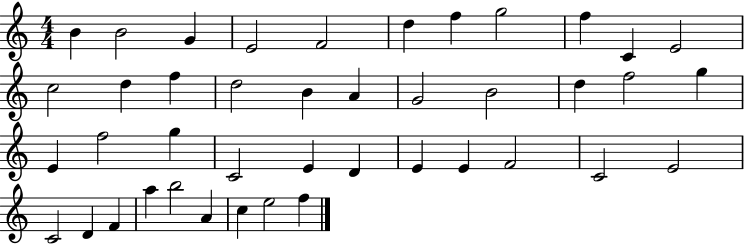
B4/q B4/h G4/q E4/h F4/h D5/q F5/q G5/h F5/q C4/q E4/h C5/h D5/q F5/q D5/h B4/q A4/q G4/h B4/h D5/q F5/h G5/q E4/q F5/h G5/q C4/h E4/q D4/q E4/q E4/q F4/h C4/h E4/h C4/h D4/q F4/q A5/q B5/h A4/q C5/q E5/h F5/q